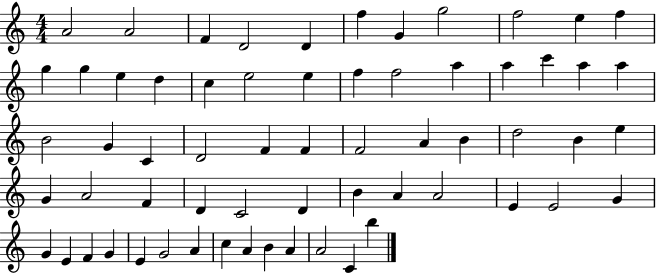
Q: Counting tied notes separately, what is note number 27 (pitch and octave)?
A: G4